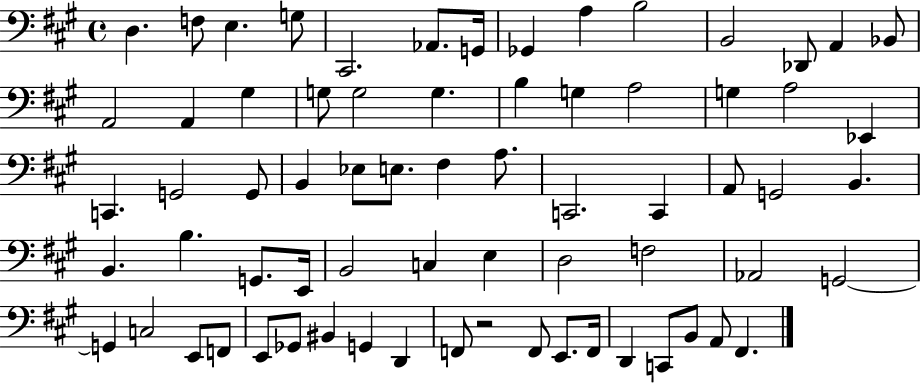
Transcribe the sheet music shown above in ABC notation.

X:1
T:
M:C
L:1/8
K:A clef=bass
D,3 =F, E,3 =G, | C,,6 _A,,3/2 =G,,/2 | _G,,2 A,2 B,4 | B,,4 _D,, A,,2 _B,, |
A,,4 A,,2 G,2 | =G, =G,4 =G,3 | B,2 =G,2 A,4 | =G,2 A,4 _E,,2 |
=C,,3 =G,,4 =G,, | B,,2 _E, =E,3/2 F,2 A,3/2 | =C,,6 =C,,2 | A,, =G,,4 B,,3 |
B,,3 B,3 =G,,3/2 E,,/2 | B,,4 =C,2 E,2 | D,4 =F,4 | _A,,4 =G,,4- |
=G,,2 =C,4 E,, =F,, | E,, _G,, ^B,,2 =G,,2 D,,2 | =F,, z4 =F,, E,,3/2 =F,,/2 | D,,2 =C,, B,, A,, F,,3 |]